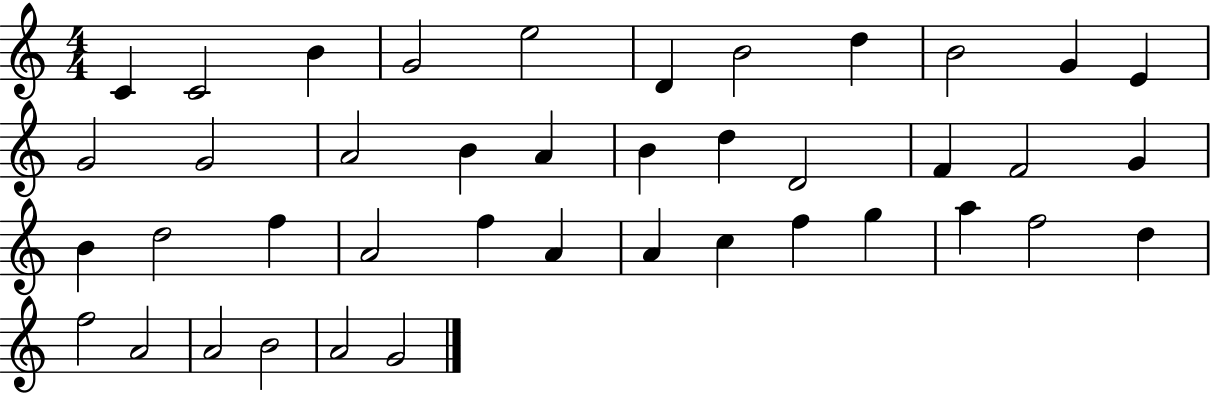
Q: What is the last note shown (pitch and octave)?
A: G4